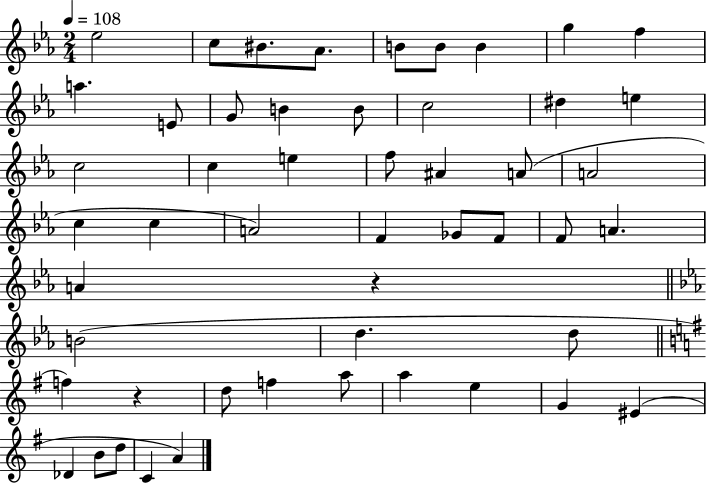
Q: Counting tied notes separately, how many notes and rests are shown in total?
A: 51